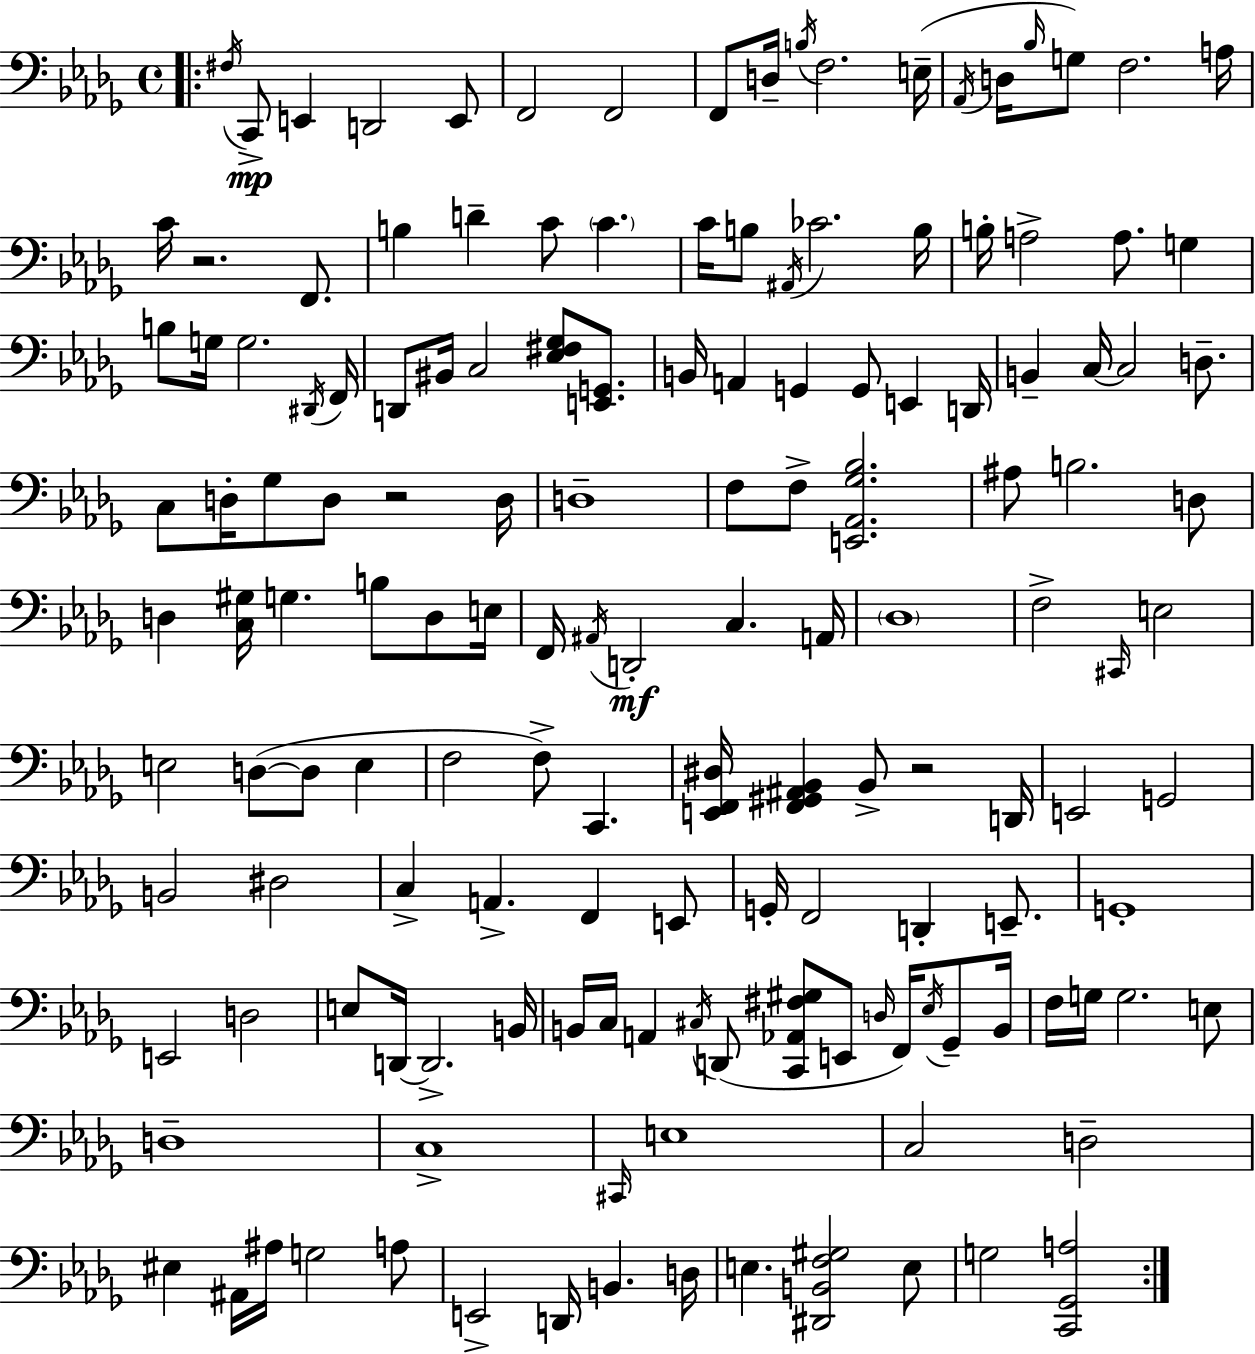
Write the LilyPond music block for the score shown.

{
  \clef bass
  \time 4/4
  \defaultTimeSignature
  \key bes \minor
  \repeat volta 2 { \bar ".|:" \acciaccatura { fis16 }\mp c,8-> e,4 d,2 e,8 | f,2 f,2 | f,8 d16-- \acciaccatura { b16 } f2. e16--( | \acciaccatura { aes,16 } d16 \grace { bes16 } g8) f2. a16 | \break c'16 r2. f,8. | b4 d'4-- c'8 \parenthesize c'4. | c'16 b8 \acciaccatura { ais,16 } ces'2. b16 | b16-. a2-> a8. g4 | \break b8 g16 g2. \acciaccatura { dis,16 } f,16 | d,8 bis,16 c2 <ees fis ges>8 <e, g,>8. | b,16 a,4 g,4 g,8 e,4 d,16 | b,4-- c16~ c2 d8.-- | \break c8 d16-. ges8 d8 r2 d16 | d1-- | f8 f8-> <e, aes, ges bes>2. | ais8 b2. d8 | \break d4 <c gis>16 g4. b8 d8 e16 | f,16 \acciaccatura { ais,16 }\mf d,2-. c4. a,16 | \parenthesize des1 | f2-> \grace { cis,16 } e2 | \break e2 d8~( d8 e4 | f2 f8->) c,4. | <e, f, dis>16 <f, gis, ais, bes,>4 bes,8-> r2 d,16 | e,2 g,2 | \break b,2 dis2 | c4-> a,4.-> f,4 e,8 | g,16-. f,2 d,4-. e,8.-- | g,1-. | \break e,2 d2 | e8 d,16~ d,2.-> b,16 | b,16 c16 a,4 \acciaccatura { cis16 }( d,8 <c, aes, fis gis>8 e,8 \grace { d16 }) f,16 \acciaccatura { ees16 } ges,8-- b,16 | f16 g16 g2. e8 | \break d1-- | c1-> | \grace { cis,16 } e1 | c2 d2-- | \break eis4 ais,16 ais16 g2 a8 | e,2-> d,16 b,4. d16 | e4. <dis, b, f gis>2 e8 | g2 <c, ges, a>2 | \break }
}